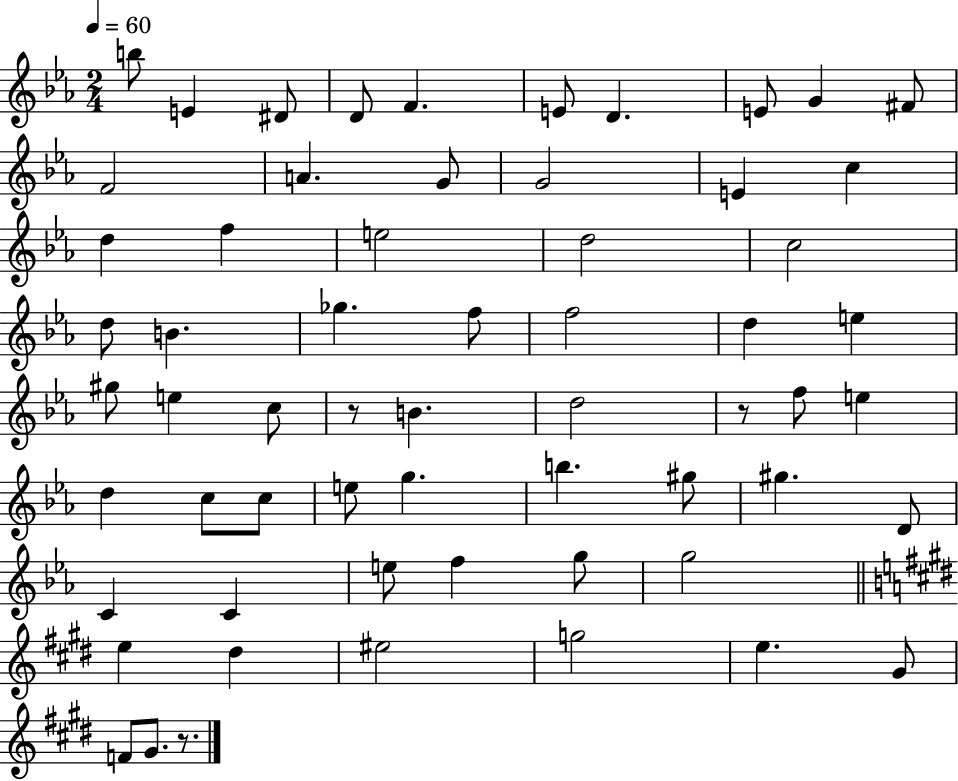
{
  \clef treble
  \numericTimeSignature
  \time 2/4
  \key ees \major
  \tempo 4 = 60
  b''8 e'4 dis'8 | d'8 f'4. | e'8 d'4. | e'8 g'4 fis'8 | \break f'2 | a'4. g'8 | g'2 | e'4 c''4 | \break d''4 f''4 | e''2 | d''2 | c''2 | \break d''8 b'4. | ges''4. f''8 | f''2 | d''4 e''4 | \break gis''8 e''4 c''8 | r8 b'4. | d''2 | r8 f''8 e''4 | \break d''4 c''8 c''8 | e''8 g''4. | b''4. gis''8 | gis''4. d'8 | \break c'4 c'4 | e''8 f''4 g''8 | g''2 | \bar "||" \break \key e \major e''4 dis''4 | eis''2 | g''2 | e''4. gis'8 | \break f'8 gis'8. r8. | \bar "|."
}